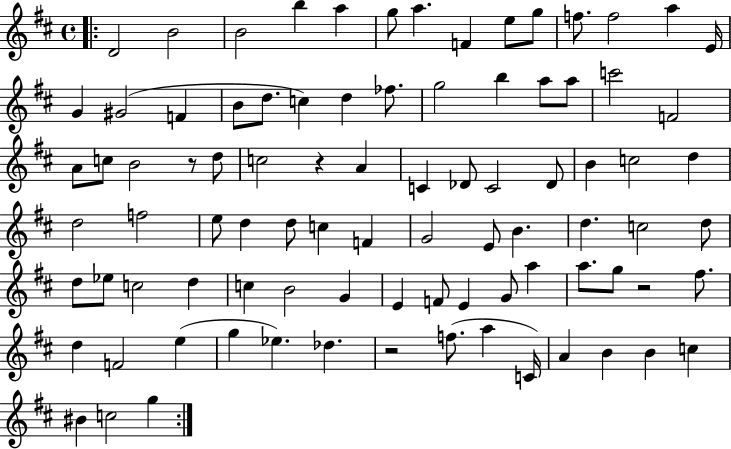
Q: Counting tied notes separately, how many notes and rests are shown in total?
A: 89